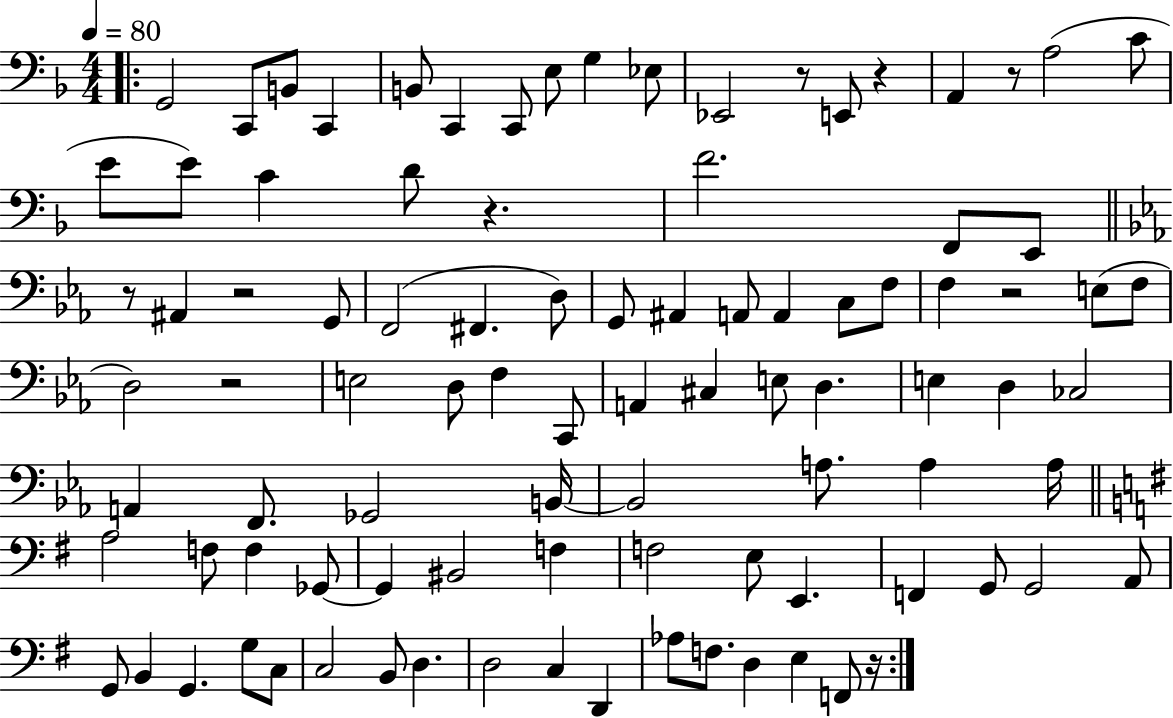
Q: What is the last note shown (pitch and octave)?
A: F2